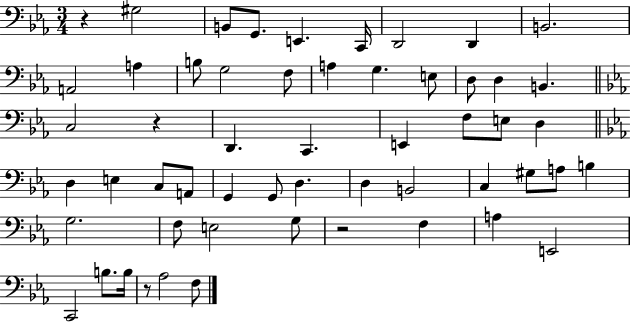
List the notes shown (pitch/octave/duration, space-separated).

R/q G#3/h B2/e G2/e. E2/q. C2/s D2/h D2/q B2/h. A2/h A3/q B3/e G3/h F3/e A3/q G3/q. E3/e D3/e D3/q B2/q. C3/h R/q D2/q. C2/q. E2/q F3/e E3/e D3/q D3/q E3/q C3/e A2/e G2/q G2/e D3/q. D3/q B2/h C3/q G#3/e A3/e B3/q G3/h. F3/e E3/h G3/e R/h F3/q A3/q E2/h C2/h B3/e. B3/s R/e Ab3/h F3/e